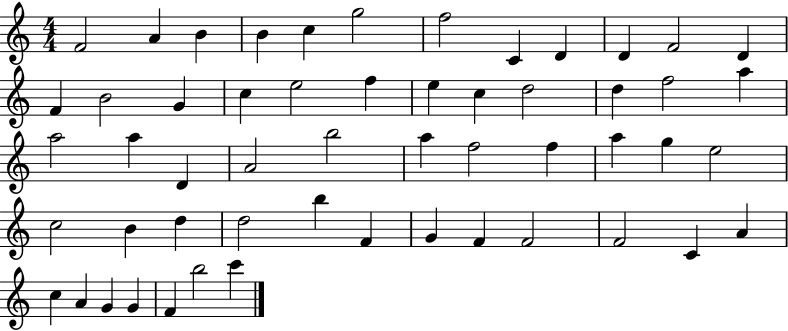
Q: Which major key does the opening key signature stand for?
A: C major